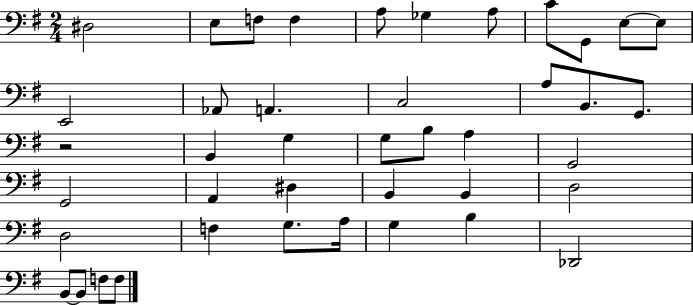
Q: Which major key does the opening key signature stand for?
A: G major